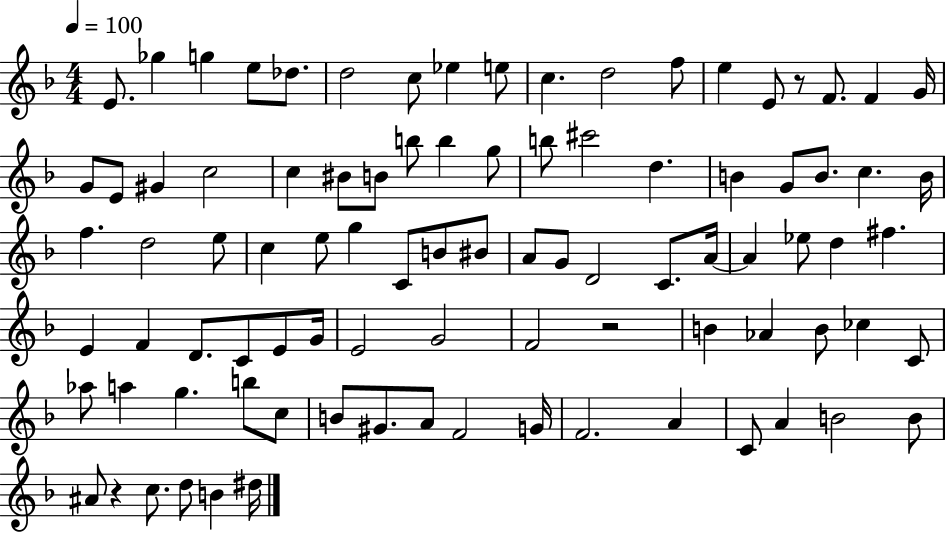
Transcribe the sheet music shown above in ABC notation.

X:1
T:
M:4/4
L:1/8
Q:1/4=100
K:F
E3/2 _g2 =g2 e _d3/2 | d4 c _e2 =e | c3 d4 f | e2 E z F3/2 F2 G/2 |
G E ^G2 c4 | c2 ^B =B =b =b2 g | =b ^c'4 d3 | =B2 G =B3/2 c3 =B/2 |
f3 d4 e | c2 e g2 C =B ^B | A G D4 C3/2 A/2- | A2 _e d2 ^f3 |
E2 F2 D3/2 C E G/2 | E4 G4 | F4 z4 | =B2 _A2 =B _c2 =C |
_a =a2 g3 =b c | =B ^G3/2 A F4 =G/2 | F6 A2 | C A2 =B4 =B |
^A z2 c3/2 d =B2 ^d/2 |]